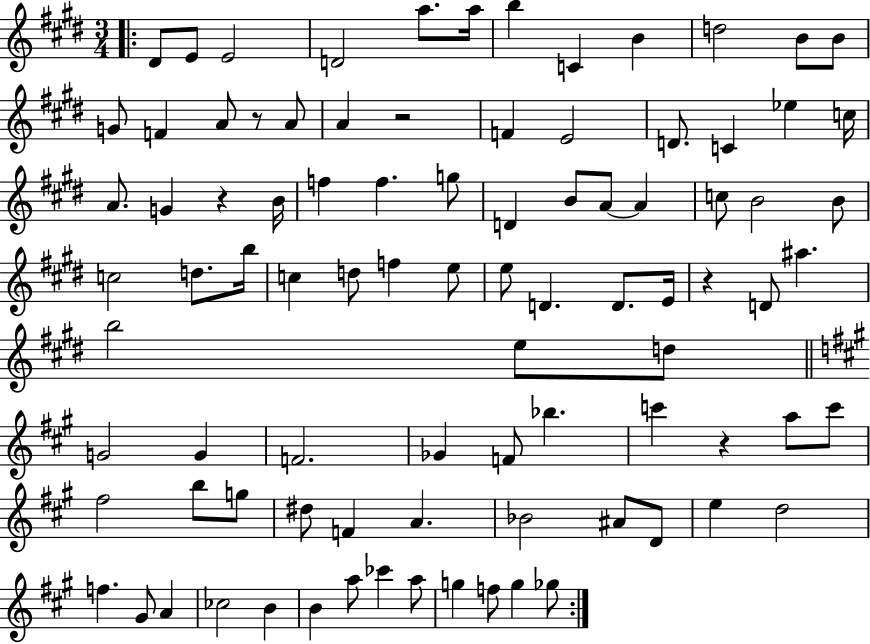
D#4/e E4/e E4/h D4/h A5/e. A5/s B5/q C4/q B4/q D5/h B4/e B4/e G4/e F4/q A4/e R/e A4/e A4/q R/h F4/q E4/h D4/e. C4/q Eb5/q C5/s A4/e. G4/q R/q B4/s F5/q F5/q. G5/e D4/q B4/e A4/e A4/q C5/e B4/h B4/e C5/h D5/e. B5/s C5/q D5/e F5/q E5/e E5/e D4/q. D4/e. E4/s R/q D4/e A#5/q. B5/h E5/e D5/e G4/h G4/q F4/h. Gb4/q F4/e Bb5/q. C6/q R/q A5/e C6/e F#5/h B5/e G5/e D#5/e F4/q A4/q. Bb4/h A#4/e D4/e E5/q D5/h F5/q. G#4/e A4/q Cb5/h B4/q B4/q A5/e Cb6/q A5/e G5/q F5/e G5/q Gb5/e